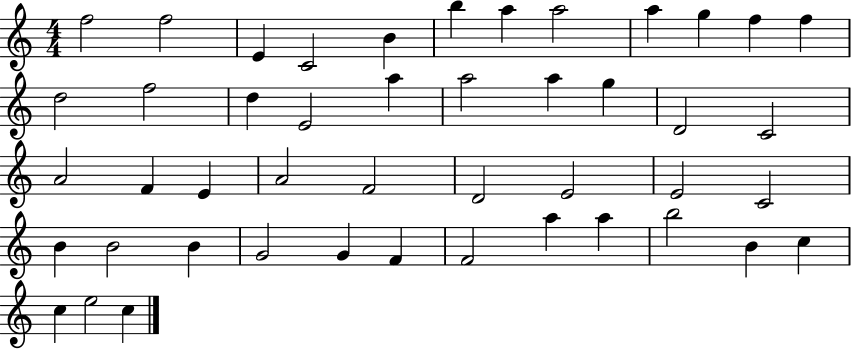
F5/h F5/h E4/q C4/h B4/q B5/q A5/q A5/h A5/q G5/q F5/q F5/q D5/h F5/h D5/q E4/h A5/q A5/h A5/q G5/q D4/h C4/h A4/h F4/q E4/q A4/h F4/h D4/h E4/h E4/h C4/h B4/q B4/h B4/q G4/h G4/q F4/q F4/h A5/q A5/q B5/h B4/q C5/q C5/q E5/h C5/q